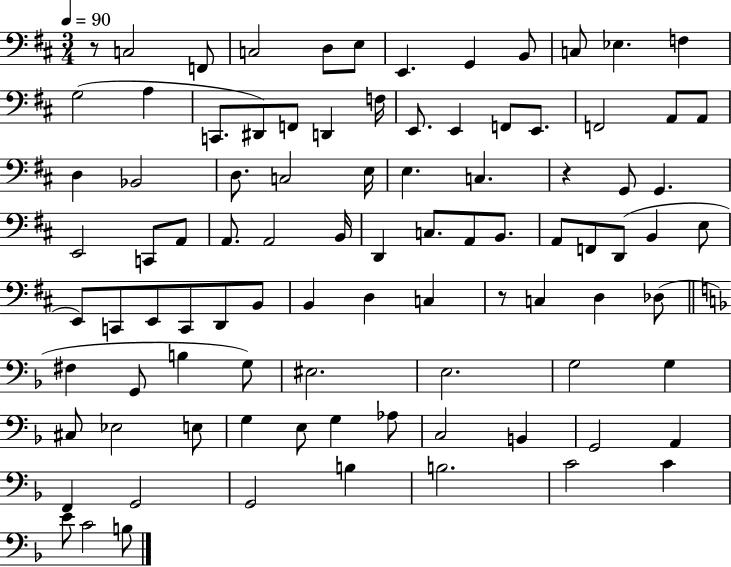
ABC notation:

X:1
T:
M:3/4
L:1/8
Q:1/4=90
K:D clef=bass
z =C,4 =F,, | =C,4 D, E, | E,,3 G,,2 B,, | =C, _E,3 =F,2 |
(G,4 A,2 | =C,,3/2 ^D,,) =F,, =D,,2 =F,/2 | E,,3/2 E,,2 =F,, E,,3/2 | =F,,4 A,, A,, |
D,2 _B,,4 | D,3/2 =C,4 E,/2 | E,3 =C,3 | z2 G,, G,,3 |
E,,4 =C,, A,, | A,,3/2 A,,4 B,,/2 | D,,2 =C,3/2 A,, B,,3/2 | A,, =F,, (D,, B,,2 E, |
E,,) =C,, E,, =C,, D,, B,, | B,,2 D,2 =C,2 | z =C,2 D,2 (_D, ||
K:F clef=bass
^F,2 G,, =B,2 G,) | ^E,6 | E,6 | G,4 G,2 |
^C, _E,4 =E, | G,2 E, G,2 _A, | C,4 =B,,2 | G,,4 A,,2 |
F,,2 G,,4 | G,,4 =B,2 | =B,6 | C4 C2 |
E C4 =B, |]